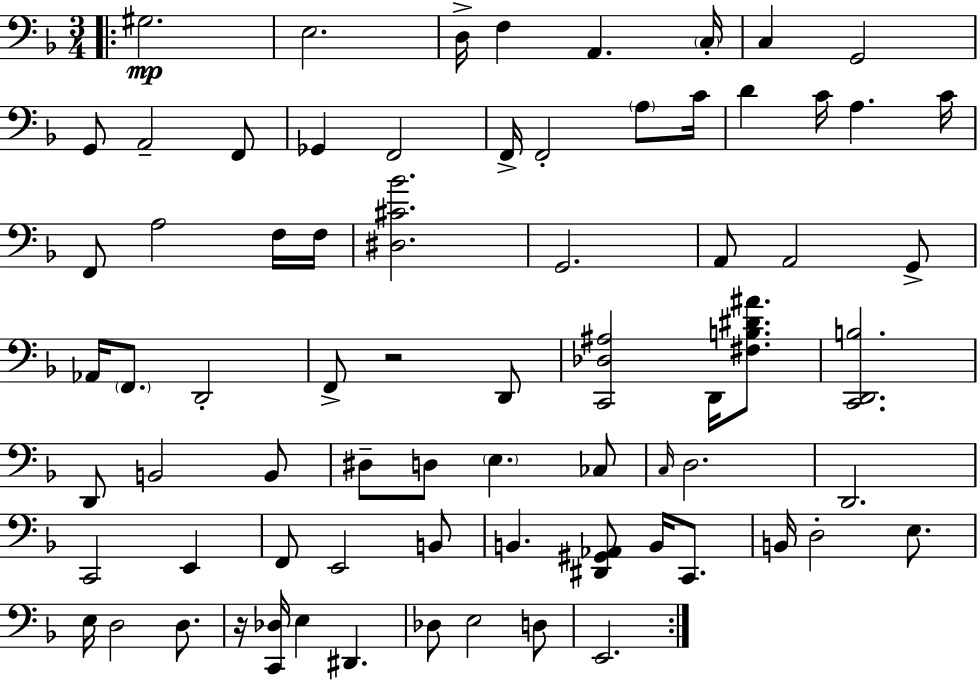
G#3/h. E3/h. D3/s F3/q A2/q. C3/s C3/q G2/h G2/e A2/h F2/e Gb2/q F2/h F2/s F2/h A3/e C4/s D4/q C4/s A3/q. C4/s F2/e A3/h F3/s F3/s [D#3,C#4,Bb4]/h. G2/h. A2/e A2/h G2/e Ab2/s F2/e. D2/h F2/e R/h D2/e [C2,Db3,A#3]/h D2/s [F#3,B3,D#4,A#4]/e. [C2,D2,B3]/h. D2/e B2/h B2/e D#3/e D3/e E3/q. Cb3/e {C3/s} D3/h. D2/h. C2/h E2/q F2/e E2/h B2/e B2/q. [D#2,G#2,Ab2]/e B2/s C2/e. B2/s D3/h E3/e. E3/s D3/h D3/e. R/s [C2,Db3]/s E3/q D#2/q. Db3/e E3/h D3/e E2/h.